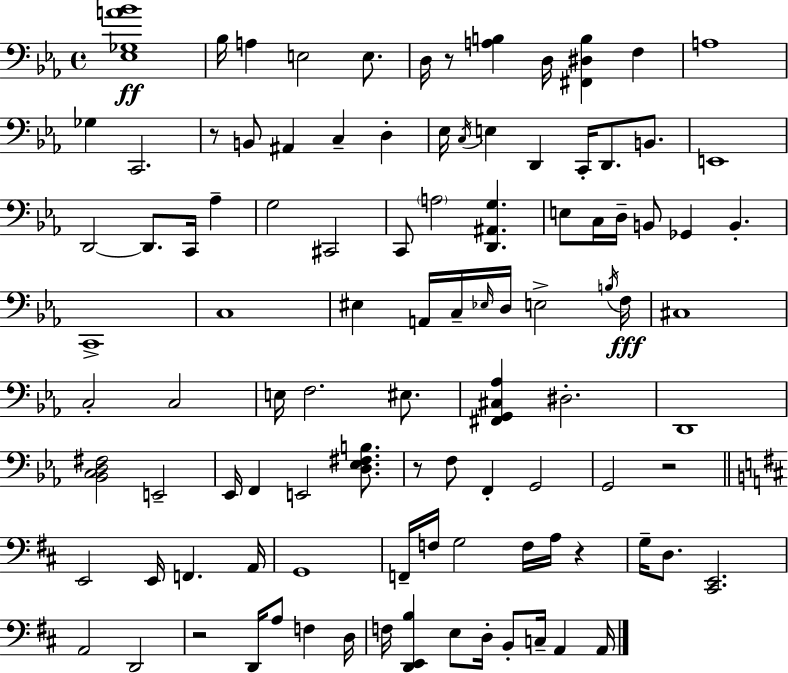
X:1
T:
M:C
L:1/8
K:Cm clef=bass
!ff![E,_G,=AB]8 | B,/2 =A,2 =E,4 =E,3/2 | D,/2 z [=A,=B,]2 D,/2 [^F,,^D,=B,]2 =F,2 | =A,8 |
_G,2 C,,6 | z =B,, ^A,,2 !tenuto!C,2 .D,2 | E,/2 {/C,/2} =E,2 D,,2 .C,,/2 D,,3/2 =B,,3/2 | =E,,8 |
D,,4- D,,3/2 C,,/2 !tenuto!A,2 | G,4 ^C,,4 | C,, =A,4 [D,,^A,,G,]3 | =E, C,/2 !tenuto!D,/2 =B,, _G,,2 .=B,,3 |
!accent!C,,8 | C,8 | ^E,2 =A,,/2 !tenuto!C,/2 {_E,/2} D,/2 !accent!=E,4 {/=B,/2} !fff!F,/2 | ^C,8 |
.C,4 C,4 | =E,/2 F,6 ^E,3/2 | [^F,,G,,^C,A,]2 .^D,6 | D,,8 |
[B,,C,D,^F,]4 !tenuto!=E,,4 | E,,/2 F,,2 =E,,4 [D,_E,^F,=B,]3/2 | z F, .F,,2 G,,4 | G,,4 z4 ||
K:Bm clef=bass
E,,4 E,,/2 =F,,3 A,,/2 | G,,8 | !tenuto!=F,,/2 =F,/2 G,4 =F,/2 A,/2 z2 | !tenuto!G,/2 D,3/2 [C,,E,,]6 |
A,,4 D,,4 | z4 D,,/2 A, =F,2 D,/2 | =F,/2 [D,,E,,B,]2 E, .D,/2 .B,, !tenuto!=C,/2 A,,2 A,,/2 |]